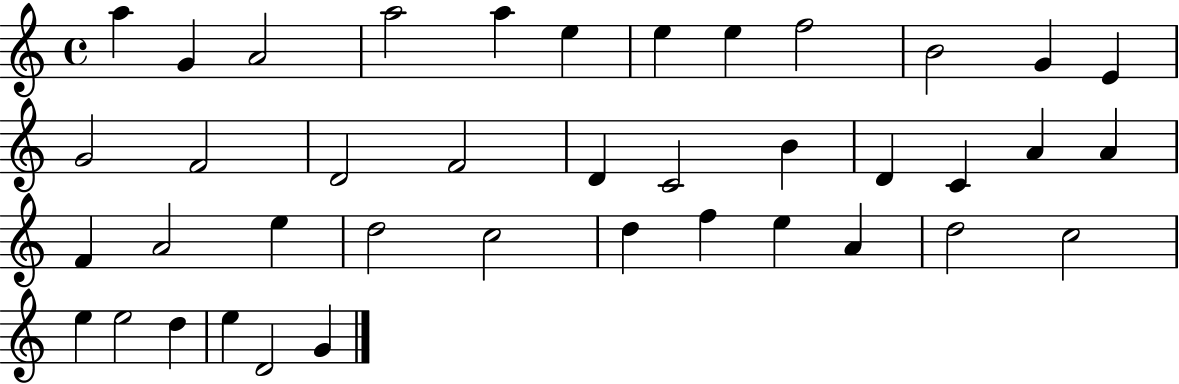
{
  \clef treble
  \time 4/4
  \defaultTimeSignature
  \key c \major
  a''4 g'4 a'2 | a''2 a''4 e''4 | e''4 e''4 f''2 | b'2 g'4 e'4 | \break g'2 f'2 | d'2 f'2 | d'4 c'2 b'4 | d'4 c'4 a'4 a'4 | \break f'4 a'2 e''4 | d''2 c''2 | d''4 f''4 e''4 a'4 | d''2 c''2 | \break e''4 e''2 d''4 | e''4 d'2 g'4 | \bar "|."
}